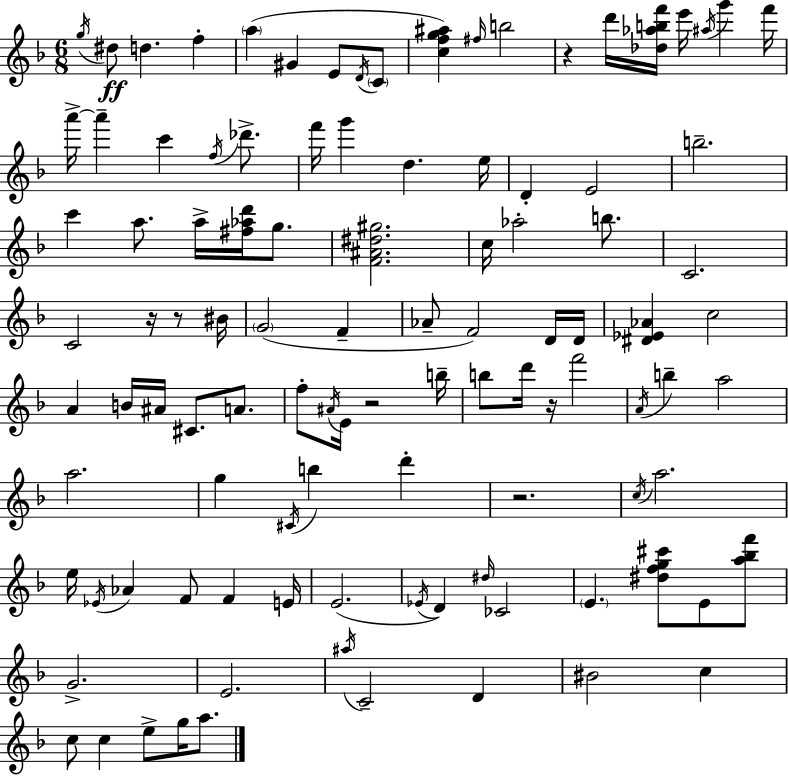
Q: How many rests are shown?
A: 6